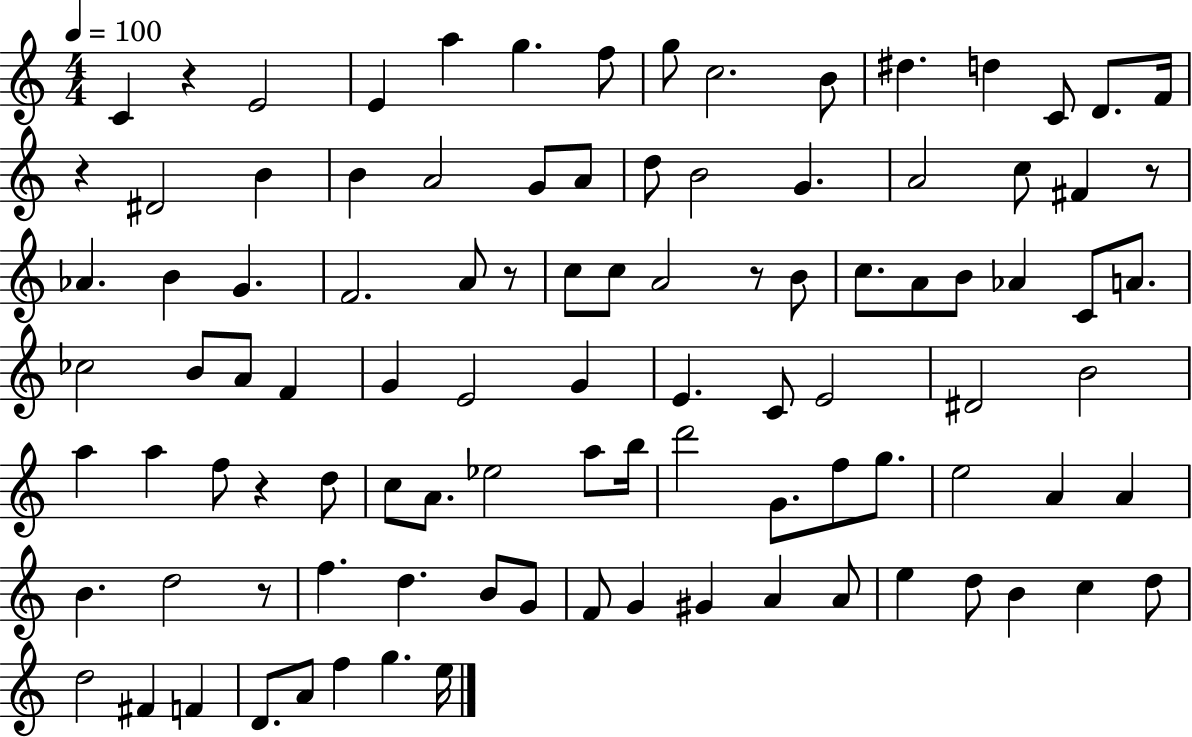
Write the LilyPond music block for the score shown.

{
  \clef treble
  \numericTimeSignature
  \time 4/4
  \key c \major
  \tempo 4 = 100
  c'4 r4 e'2 | e'4 a''4 g''4. f''8 | g''8 c''2. b'8 | dis''4. d''4 c'8 d'8. f'16 | \break r4 dis'2 b'4 | b'4 a'2 g'8 a'8 | d''8 b'2 g'4. | a'2 c''8 fis'4 r8 | \break aes'4. b'4 g'4. | f'2. a'8 r8 | c''8 c''8 a'2 r8 b'8 | c''8. a'8 b'8 aes'4 c'8 a'8. | \break ces''2 b'8 a'8 f'4 | g'4 e'2 g'4 | e'4. c'8 e'2 | dis'2 b'2 | \break a''4 a''4 f''8 r4 d''8 | c''8 a'8. ees''2 a''8 b''16 | d'''2 g'8. f''8 g''8. | e''2 a'4 a'4 | \break b'4. d''2 r8 | f''4. d''4. b'8 g'8 | f'8 g'4 gis'4 a'4 a'8 | e''4 d''8 b'4 c''4 d''8 | \break d''2 fis'4 f'4 | d'8. a'8 f''4 g''4. e''16 | \bar "|."
}